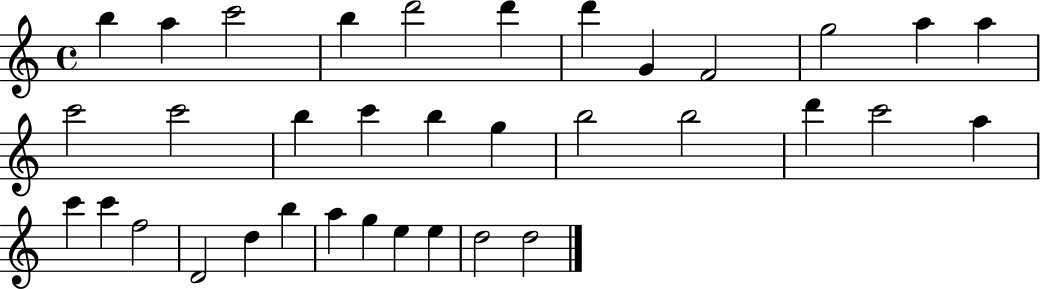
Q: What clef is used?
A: treble